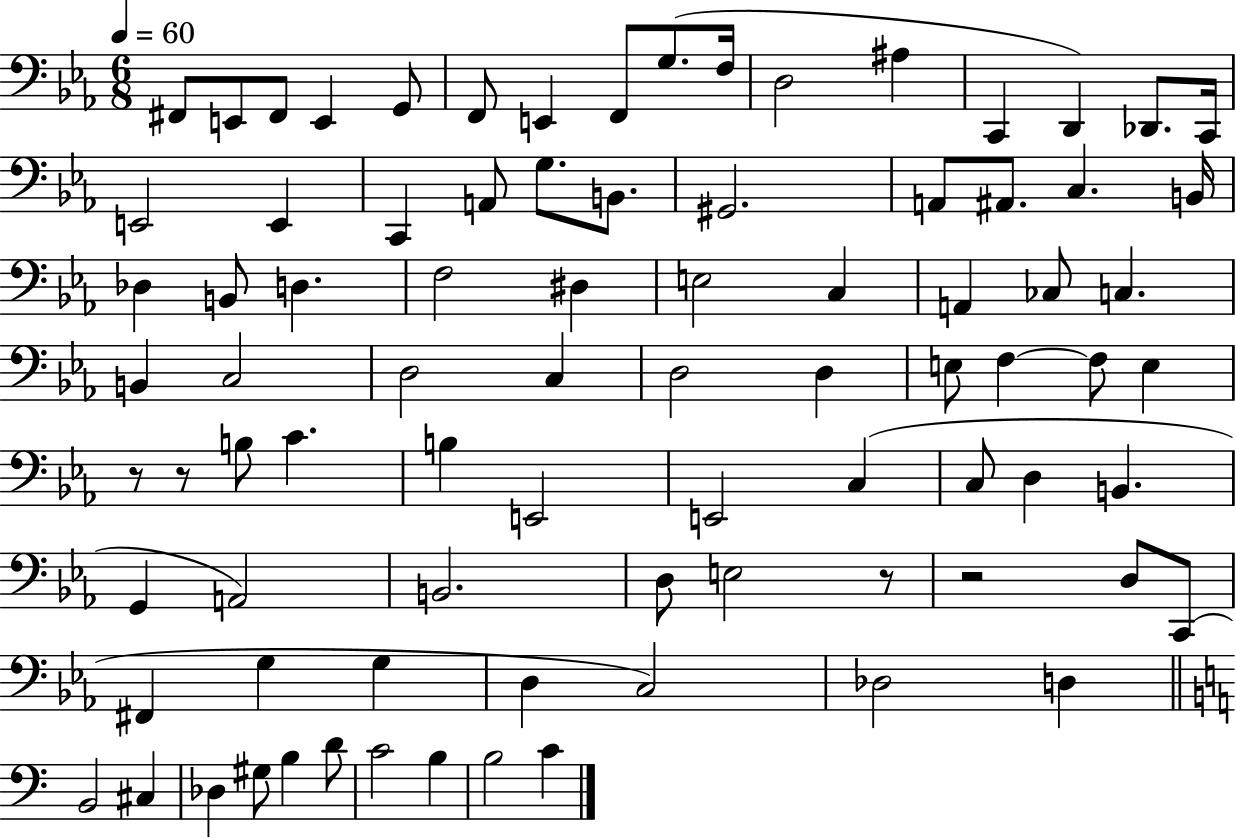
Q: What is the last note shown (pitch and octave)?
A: C4